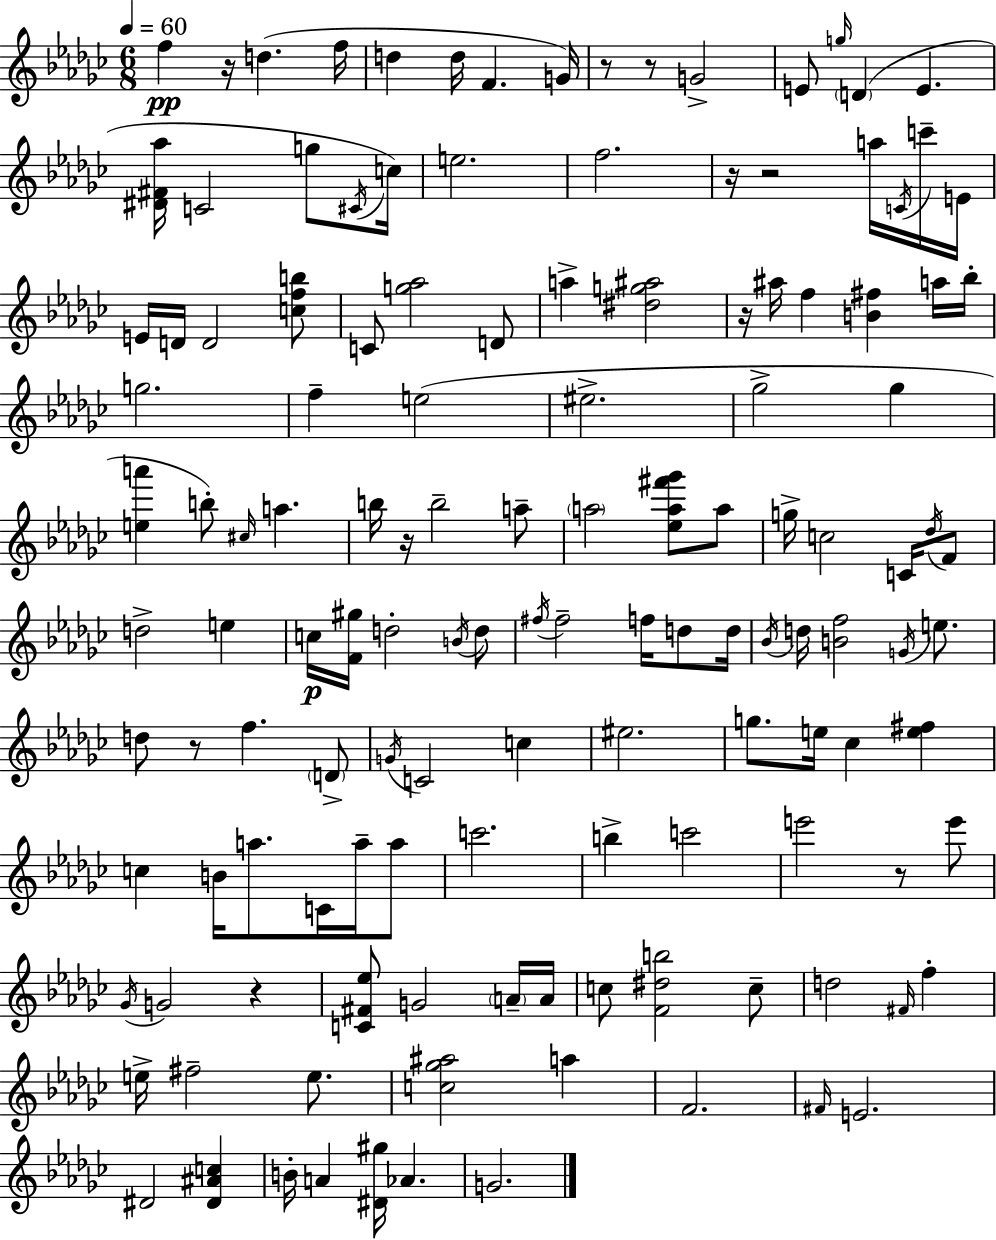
{
  \clef treble
  \numericTimeSignature
  \time 6/8
  \key ees \minor
  \tempo 4 = 60
  f''4\pp r16 d''4.( f''16 | d''4 d''16 f'4. g'16) | r8 r8 g'2-> | e'8 \grace { g''16 } \parenthesize d'4( e'4. | \break <dis' fis' aes''>16 c'2 g''8 \acciaccatura { cis'16 }) c''16 | e''2. | f''2. | r16 r2 a''16 \acciaccatura { c'16 } c'''16-- e'16 | \break e'16 d'16 d'2 <c'' f'' b''>8 | c'8 <g'' aes''>2 d'8 | a''4-> <dis'' g'' ais''>2 | r16 ais''16 f''4 <b' fis''>4 a''16 bes''16-. | \break g''2. | f''4-- e''2( | eis''2.-> | ges''2-> ges''4 | \break <e'' a'''>4 b''8-.) \grace { cis''16 } a''4. | b''16 r16 b''2-- a''8-- | \parenthesize a''2 <ees'' a'' fis''' ges'''>8 a''8 | g''16-> c''2 c'16 \acciaccatura { des''16 } f'8 | \break d''2-> e''4 | c''16\p <f' gis''>16 d''2-. \acciaccatura { b'16 } d''8 | \acciaccatura { fis''16 } fis''2-- f''16 d''8 d''16 | \acciaccatura { bes'16 } d''16 <b' f''>2 \acciaccatura { g'16 } e''8. | \break d''8 r8 f''4. \parenthesize d'8-> | \acciaccatura { g'16 } c'2 c''4 | eis''2. | g''8. e''16 ces''4 <e'' fis''>4 | \break c''4 b'16 a''8. c'16 a''16-- a''8 | c'''2. | b''4-> c'''2 | e'''2 r8 e'''8 | \break \acciaccatura { ges'16 } g'2 r4 | <c' fis' ees''>8 g'2 \parenthesize a'16-- a'16 | c''8 <f' dis'' b''>2 c''8-- | d''2 \grace { fis'16 } f''4-. | \break e''16-> fis''2-- e''8. | <c'' ges'' ais''>2 a''4 | f'2. | \grace { fis'16 } e'2. | \break dis'2 <dis' ais' c''>4 | b'16-. a'4 <dis' gis''>16 aes'4. | g'2. | \bar "|."
}